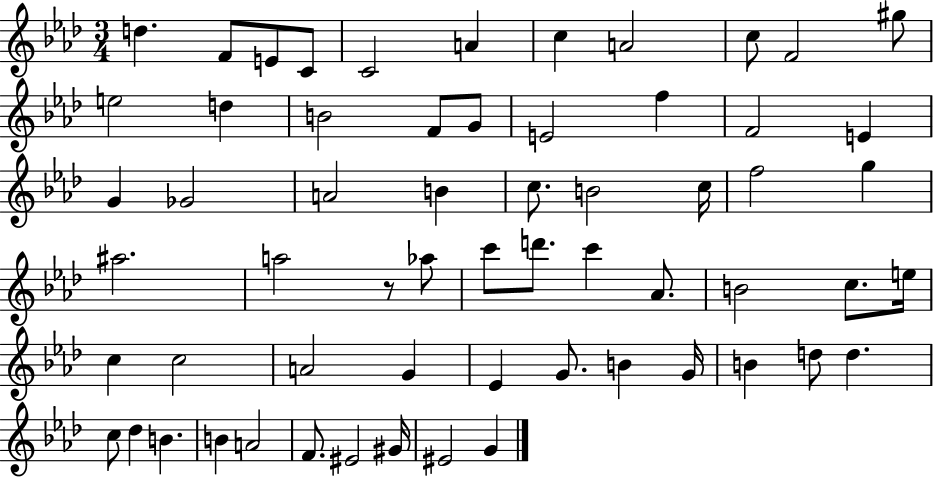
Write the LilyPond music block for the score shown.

{
  \clef treble
  \numericTimeSignature
  \time 3/4
  \key aes \major
  d''4. f'8 e'8 c'8 | c'2 a'4 | c''4 a'2 | c''8 f'2 gis''8 | \break e''2 d''4 | b'2 f'8 g'8 | e'2 f''4 | f'2 e'4 | \break g'4 ges'2 | a'2 b'4 | c''8. b'2 c''16 | f''2 g''4 | \break ais''2. | a''2 r8 aes''8 | c'''8 d'''8. c'''4 aes'8. | b'2 c''8. e''16 | \break c''4 c''2 | a'2 g'4 | ees'4 g'8. b'4 g'16 | b'4 d''8 d''4. | \break c''8 des''4 b'4. | b'4 a'2 | f'8. eis'2 gis'16 | eis'2 g'4 | \break \bar "|."
}